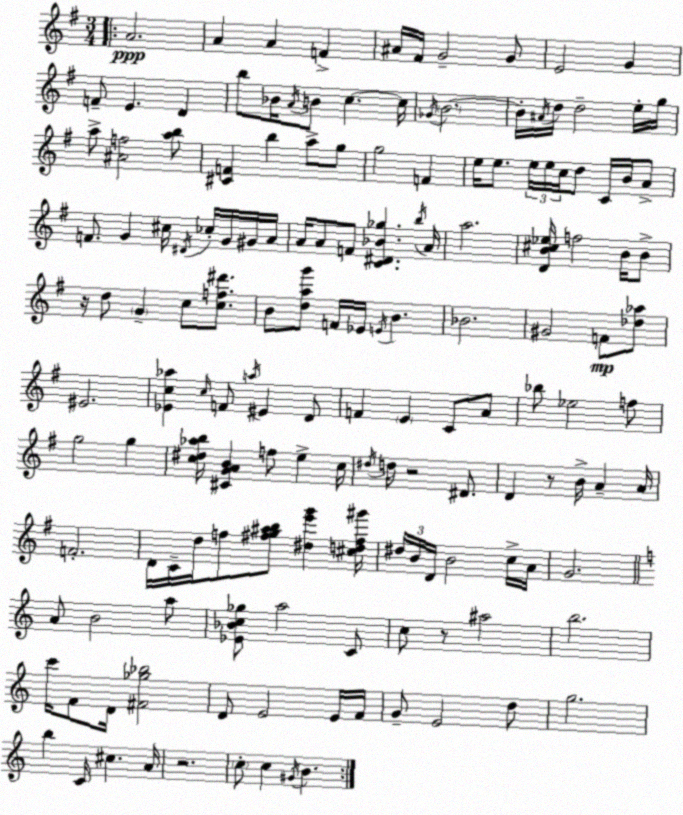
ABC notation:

X:1
T:
M:3/4
L:1/8
K:G
|: !ppp!A6 | A2 A2 !accent!=F2 | ^A/2 F/2 !tenuto!G4 G | E4 G2 |
!tenuto!=F E3 D2 | b _B/2 {/A/2} =B c3- c/2 | {/_G/2} B6- | .B/2 {/^A/2} d/2 !tenuto!d4 .e/2 g/2 |
!accent!a [^A=f]4 [=ab] | [^C=F]2 b2 !accent!a g | g4 =F2 | e/2 e3/2 (3e/2 e/2 c/2 d C/2 B/2 !accent!A |
=F3/2 G2 ^c/2 {/^D/2} ._c/2 G/2 ^G/2 A/2 | A/2 A =F [C^D_B_g]3 {/=b/2} A/2 | a6 | [DB^c_e]/2 =f4 B/2 !accent!B |
z/2 d !tenuto!G2 c [c=f^d']3/2 | B [dag'] =F/2 _E/2 {/=E/2} B3 | _B6 | ^G4 !mp!=F [_d_a] |
^E6 | [_Ec_a]2 {c/2} =F {/=a/2} ^E2 D | =F2 E2 C A | _b _e4 =f |
g4 g2 | [c^d_ab]/2 [^CG=AB]2 =f !accent!e2 =c/2 | {/^d/2} =d/2 z4 ^D3/2 | D2 z !accent!B/2 !tenuto!A2 A/2 |
.=F6 | D/2 !tenuto!C/2 d/2 =f [^fg^ab] [^de'g']2 [^c=d^f^g']/2 | (3^d/2 B/2 =D/2 B4 !accent!c/2 A/2 | G6 ||
K:Am
A B4 a | [_E_Bc_g] a4 C | c z ^a4 | b6 |
c'/2 F D/2 [^F_g_b]4 | D E4 E/2 F/2 | !tenuto!G E4 d | g6 |
b2 C/2 ^c3 A/2 | z6 | .c c2 {/^G/2} B3 :|